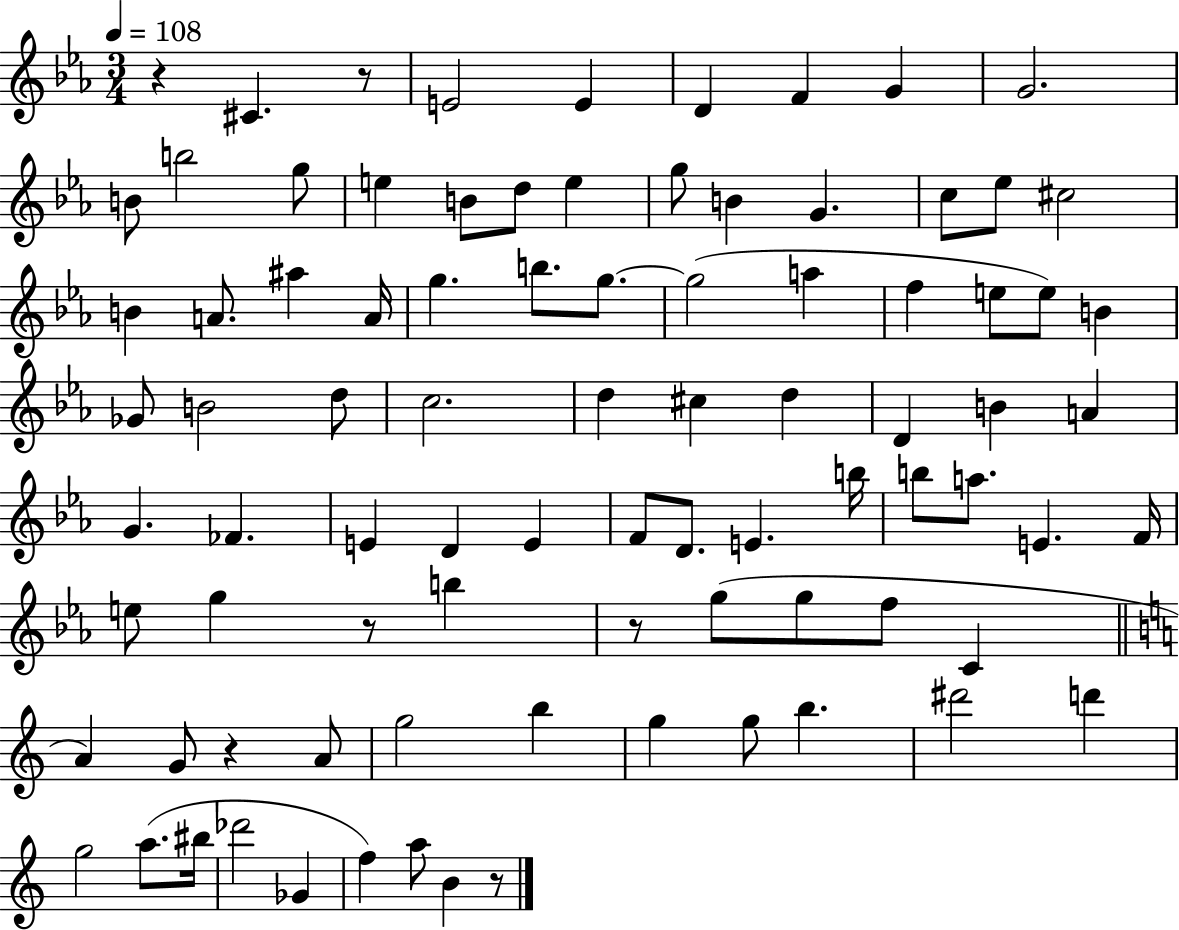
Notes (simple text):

R/q C#4/q. R/e E4/h E4/q D4/q F4/q G4/q G4/h. B4/e B5/h G5/e E5/q B4/e D5/e E5/q G5/e B4/q G4/q. C5/e Eb5/e C#5/h B4/q A4/e. A#5/q A4/s G5/q. B5/e. G5/e. G5/h A5/q F5/q E5/e E5/e B4/q Gb4/e B4/h D5/e C5/h. D5/q C#5/q D5/q D4/q B4/q A4/q G4/q. Fb4/q. E4/q D4/q E4/q F4/e D4/e. E4/q. B5/s B5/e A5/e. E4/q. F4/s E5/e G5/q R/e B5/q R/e G5/e G5/e F5/e C4/q A4/q G4/e R/q A4/e G5/h B5/q G5/q G5/e B5/q. D#6/h D6/q G5/h A5/e. B#5/s Db6/h Gb4/q F5/q A5/e B4/q R/e